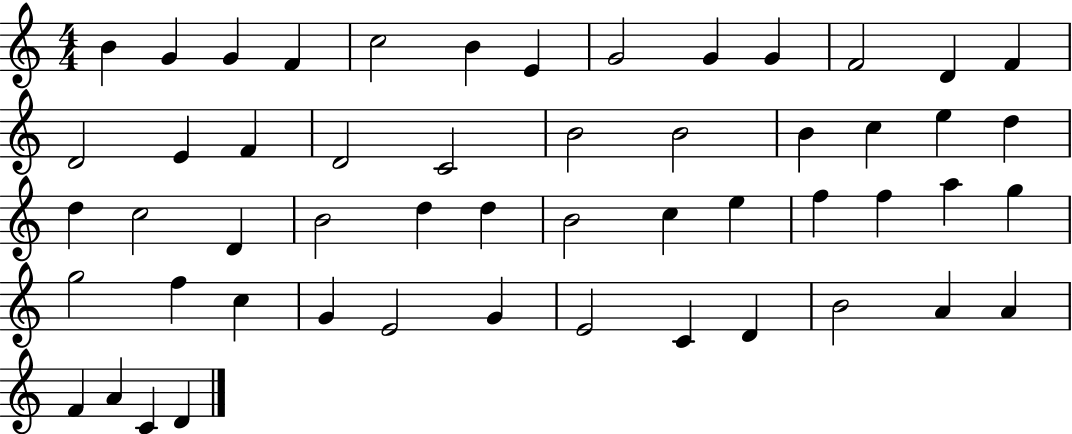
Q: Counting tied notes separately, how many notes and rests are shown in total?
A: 53